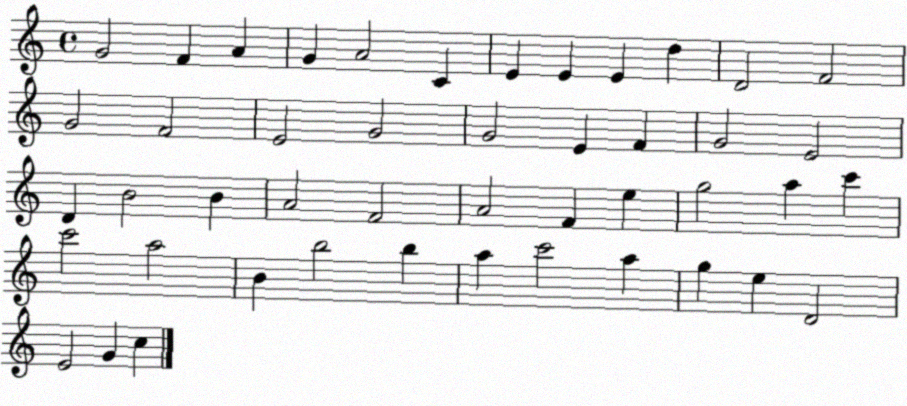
X:1
T:
M:C
L:1/8
K:C
G4 F2 A2 | G2 A4 C2 | E2 E2 E2 d2 | D4 F4 |
G4 F4 | E4 G4 | G4 E2 F2 | G4 E4 |
D2 B4 B2 | A4 F4 | A4 F2 e2 | g4 a2 c'2 |
c'4 a4 | B2 b4 b2 | a2 c'4 a2 | g2 e2 D4 |
E4 G2 c2 |]